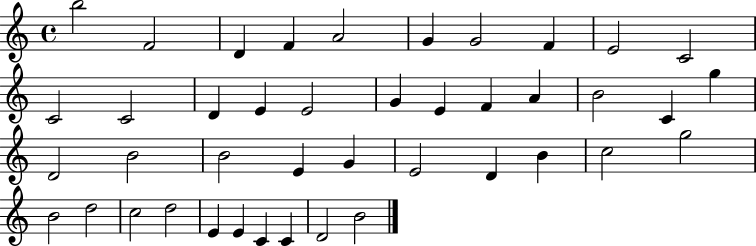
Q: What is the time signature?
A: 4/4